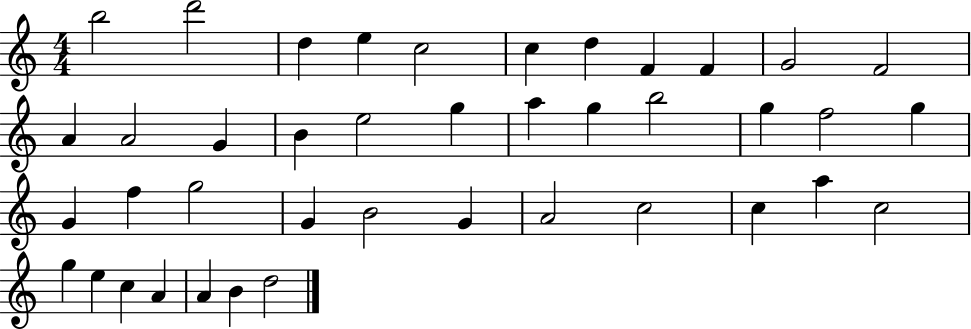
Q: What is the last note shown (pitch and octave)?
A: D5